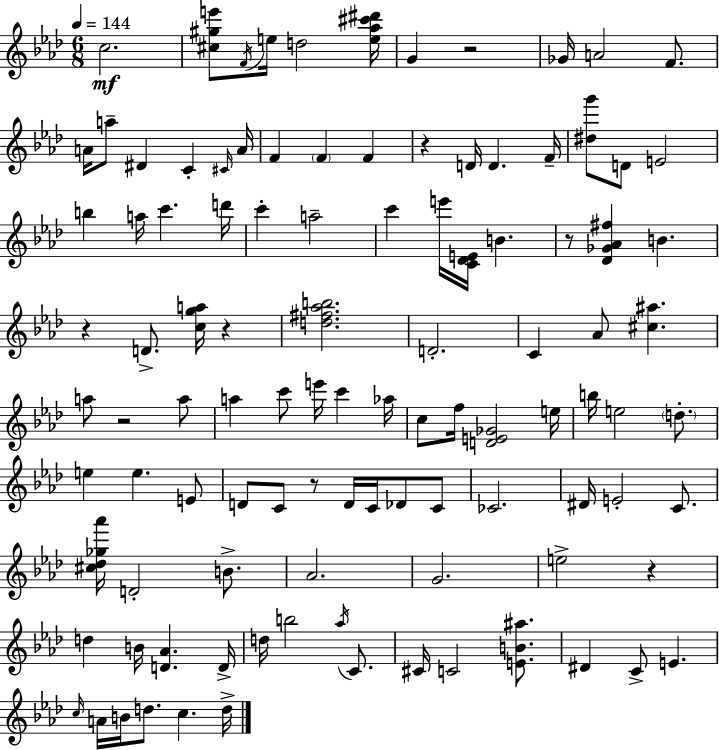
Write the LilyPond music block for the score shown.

{
  \clef treble
  \numericTimeSignature
  \time 6/8
  \key f \minor
  \tempo 4 = 144
  c''2.\mf | <cis'' gis'' e'''>8 \acciaccatura { f'16 } e''16 d''2 <e'' aes'' cis''' dis'''>16 | g'4 r2 | ges'16 a'2 f'8. | \break a'16 a''8-- dis'4 c'4-. \grace { cis'16 } a'16 | f'4 \parenthesize f'4 f'4 | r4 d'16 d'4. f'16-- | <dis'' g'''>8 d'8 e'2 | \break b''4 a''16 c'''4. d'''16 | c'''4-. a''2-- | c'''4 e'''16 <c' des' e'>16 b'4. | r8 <des' ges' aes' fis''>4 b'4. | \break r4 d'8.-> <c'' g'' a''>16 r4 | <d'' fis'' aes'' b''>2. | d'2.-. | c'4 aes'8 <cis'' ais''>4. | \break a''8 r2 a''8 | a''4 c'''8 e'''16 c'''4 aes''16 | c''8 f''16 <d' e' ges'>2 e''16 | b''16 e''2 \parenthesize d''8.-. | \break e''4 e''4. e'8 | d'8 c'8 r8 d'16 c'16 des'8 c'8 | ces'2. | dis'16 e'2-. c'8. | \break <cis'' des'' ges'' aes'''>16 d'2-. b'8.-> | aes'2. | g'2. | e''2-> r4 | \break d''4 b'16 <d' aes'>4. d'16-> | d''16 b''2 \acciaccatura { aes''16 } c'8. | cis'16 c'2 <e' b' ais''>8. | dis'4 c'8-> e'4. | \break \grace { c''16 } a'16 b'16 d''8. c''4. d''16-> | \bar "|."
}